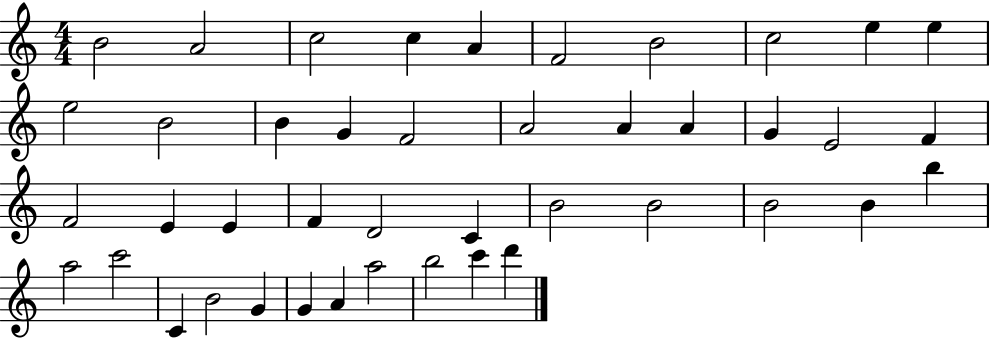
B4/h A4/h C5/h C5/q A4/q F4/h B4/h C5/h E5/q E5/q E5/h B4/h B4/q G4/q F4/h A4/h A4/q A4/q G4/q E4/h F4/q F4/h E4/q E4/q F4/q D4/h C4/q B4/h B4/h B4/h B4/q B5/q A5/h C6/h C4/q B4/h G4/q G4/q A4/q A5/h B5/h C6/q D6/q